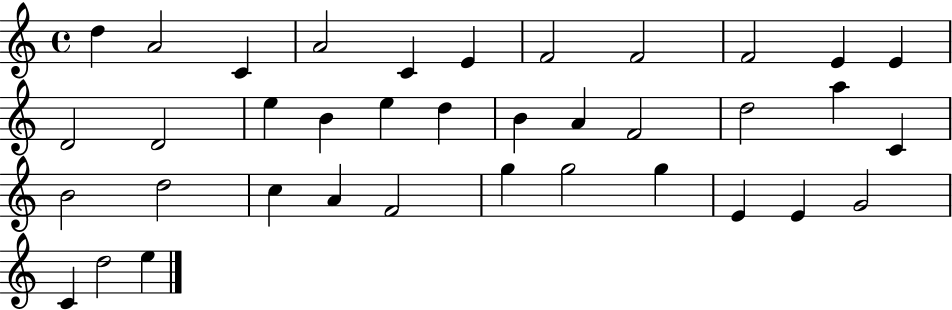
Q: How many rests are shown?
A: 0